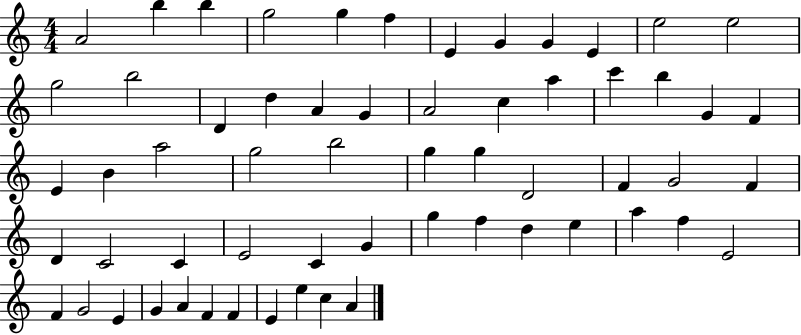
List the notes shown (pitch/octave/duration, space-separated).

A4/h B5/q B5/q G5/h G5/q F5/q E4/q G4/q G4/q E4/q E5/h E5/h G5/h B5/h D4/q D5/q A4/q G4/q A4/h C5/q A5/q C6/q B5/q G4/q F4/q E4/q B4/q A5/h G5/h B5/h G5/q G5/q D4/h F4/q G4/h F4/q D4/q C4/h C4/q E4/h C4/q G4/q G5/q F5/q D5/q E5/q A5/q F5/q E4/h F4/q G4/h E4/q G4/q A4/q F4/q F4/q E4/q E5/q C5/q A4/q